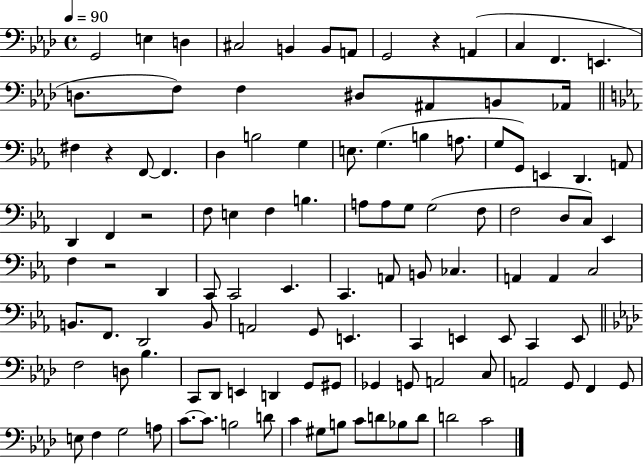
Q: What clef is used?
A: bass